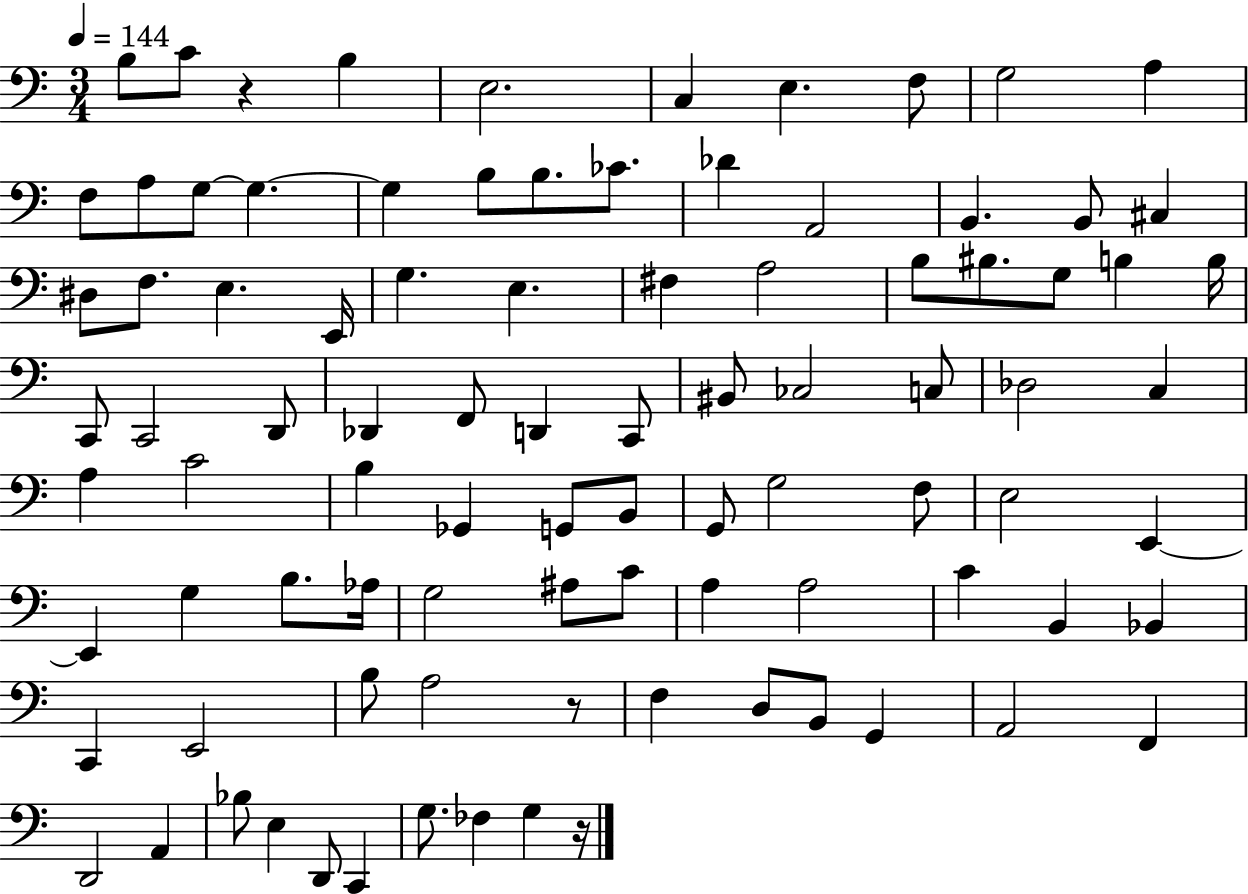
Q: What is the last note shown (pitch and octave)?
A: G3